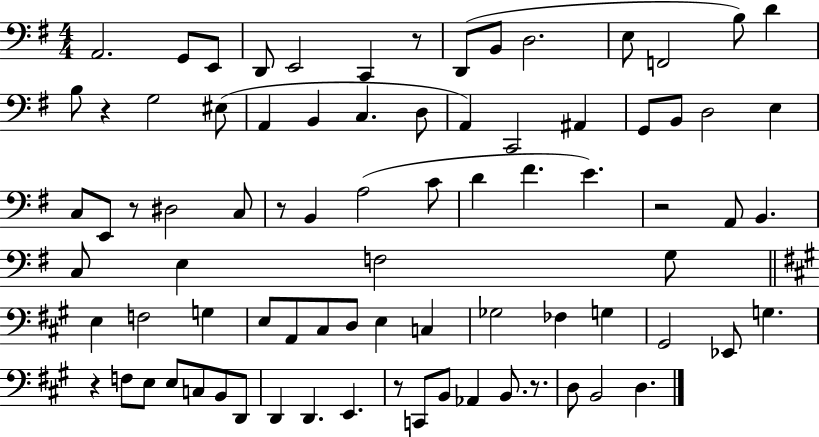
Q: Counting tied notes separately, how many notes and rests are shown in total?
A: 82